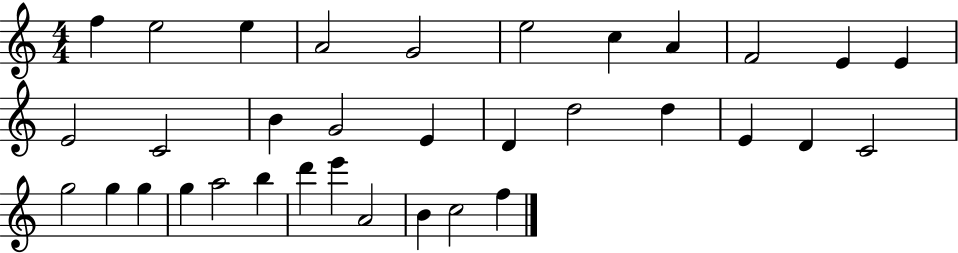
X:1
T:
M:4/4
L:1/8
K:C
f2 e4 e2 | A4 G4 | e4 c2 A2 | F4 E2 E2 |
E4 C4 | B2 G4 E2 | D2 d4 d2 | E2 D2 C4 |
g4 g2 g2 | g2 a4 b2 | d'2 e'2 A4 | B2 c4 f2 |]